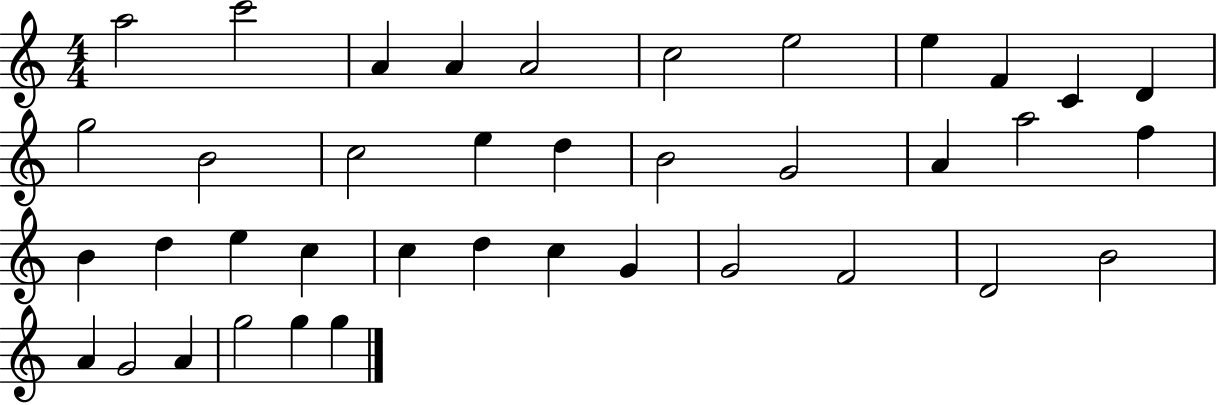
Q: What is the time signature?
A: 4/4